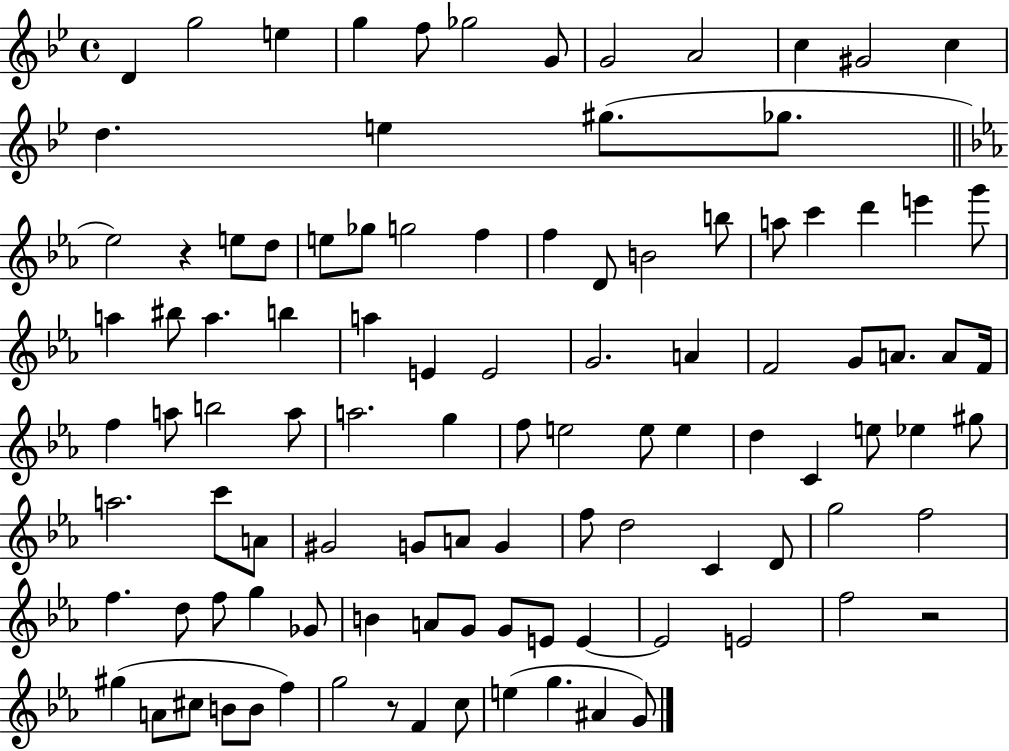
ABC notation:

X:1
T:
M:C
L:1/8
K:Bb
D2 g4 =e2 | g2 f _g4 =G | G4 A4 | c2 ^G4 c2 |
d3 =e2 (^g3/2 _g3/2 ||
K:Cm
e4) z2 =e d | =e _g =g4 f2 | f2 D =B4 =b | =a c'2 d'2 =e'2 g' |
=a2 ^b =a3 =b2 | =a2 =E2 =E4 | G6 =A2 | F4 G =A3/2 =A F/2 |
f2 =a =b4 =a | =a6 g2 | f =e4 =e =e2 | d2 C2 =e _e2 ^g |
=a6 c' =A | ^G4 =G =A =G2 | f d4 C2 D | g4 f4 |
f3 d f g2 _G | =B2 =A G G =E =E2- | =E4 =E4 | f4 z4 |
(^g2 =A ^c =B =B f2) | g4 z F2 c | (=e2 g3 ^A2 G) |]